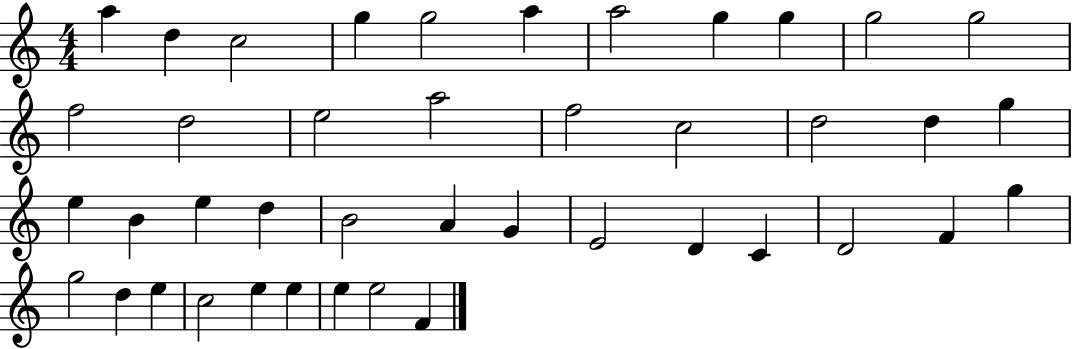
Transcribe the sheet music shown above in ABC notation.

X:1
T:
M:4/4
L:1/8
K:C
a2 d2 c4 | g2 g4 a2 | a4 g2 g2 | g4 g4 |
f4 d4 | e4 a4 | f4 c4 | d4 d2 g2 |
e2 B2 e2 d2 | B4 A2 G2 | E4 D2 C2 | D4 F2 g2 |
g4 d2 e2 | c4 e2 e2 | e2 e4 F2 |]